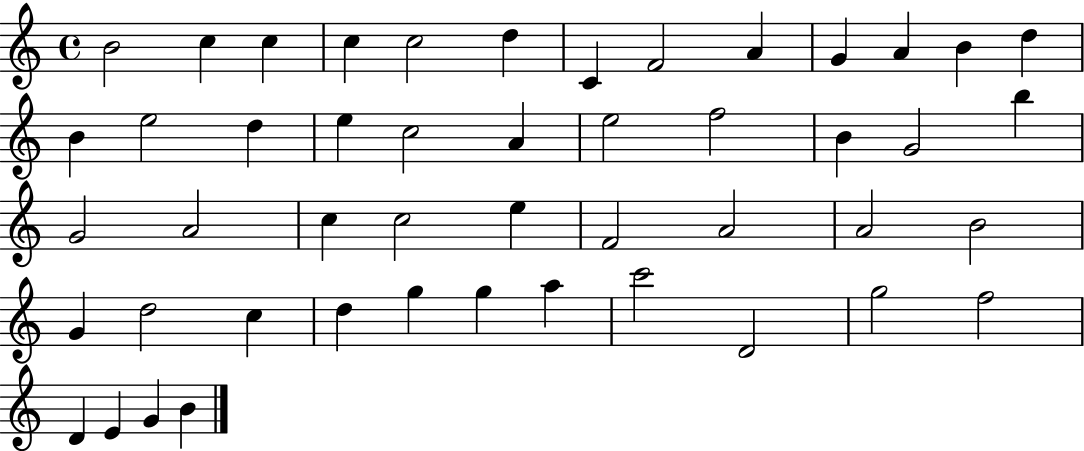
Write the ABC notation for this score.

X:1
T:
M:C
L:1/8
K:C
B4 c2 c2 | c2 c4 d2 | C2 F4 A2 | G2 A2 B2 d2 |
B2 e4 d2 | e2 c4 A2 | e4 f4 | B2 G4 b2 |
G4 A4 | c2 c4 e2 | F4 A4 | A4 B4 |
G2 d4 c2 | d2 g2 g2 a2 | c'4 D4 | g4 f4 |
D2 E2 G2 B2 |]